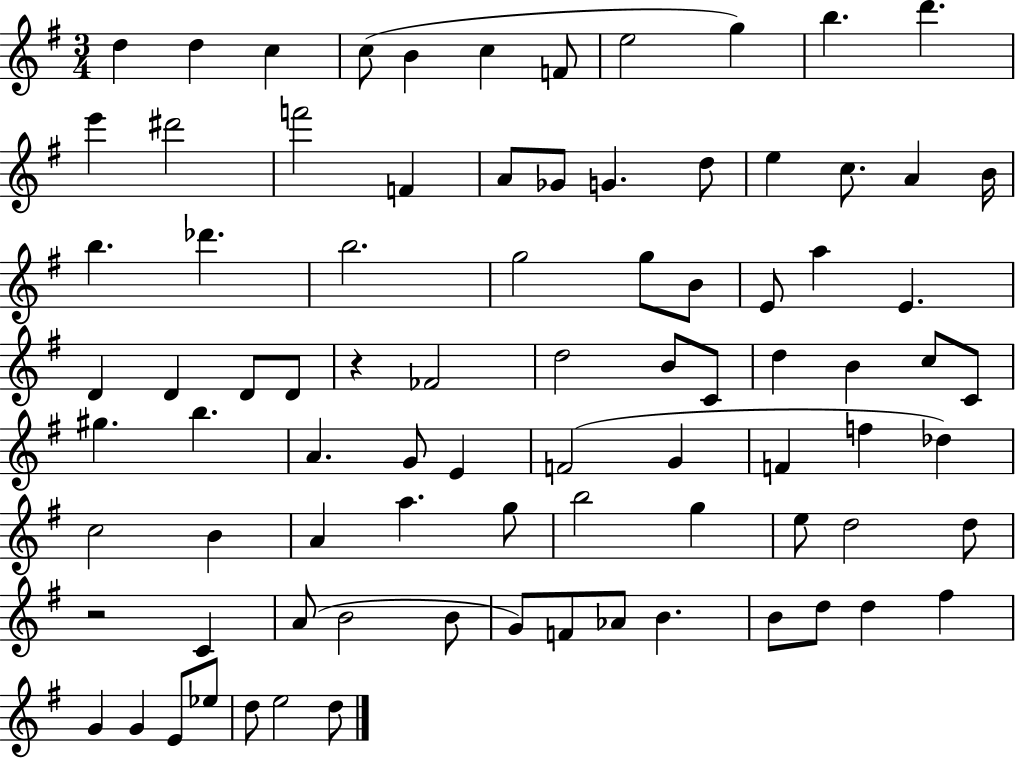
{
  \clef treble
  \numericTimeSignature
  \time 3/4
  \key g \major
  d''4 d''4 c''4 | c''8( b'4 c''4 f'8 | e''2 g''4) | b''4. d'''4. | \break e'''4 dis'''2 | f'''2 f'4 | a'8 ges'8 g'4. d''8 | e''4 c''8. a'4 b'16 | \break b''4. des'''4. | b''2. | g''2 g''8 b'8 | e'8 a''4 e'4. | \break d'4 d'4 d'8 d'8 | r4 fes'2 | d''2 b'8 c'8 | d''4 b'4 c''8 c'8 | \break gis''4. b''4. | a'4. g'8 e'4 | f'2( g'4 | f'4 f''4 des''4) | \break c''2 b'4 | a'4 a''4. g''8 | b''2 g''4 | e''8 d''2 d''8 | \break r2 c'4 | a'8( b'2 b'8 | g'8) f'8 aes'8 b'4. | b'8 d''8 d''4 fis''4 | \break g'4 g'4 e'8 ees''8 | d''8 e''2 d''8 | \bar "|."
}